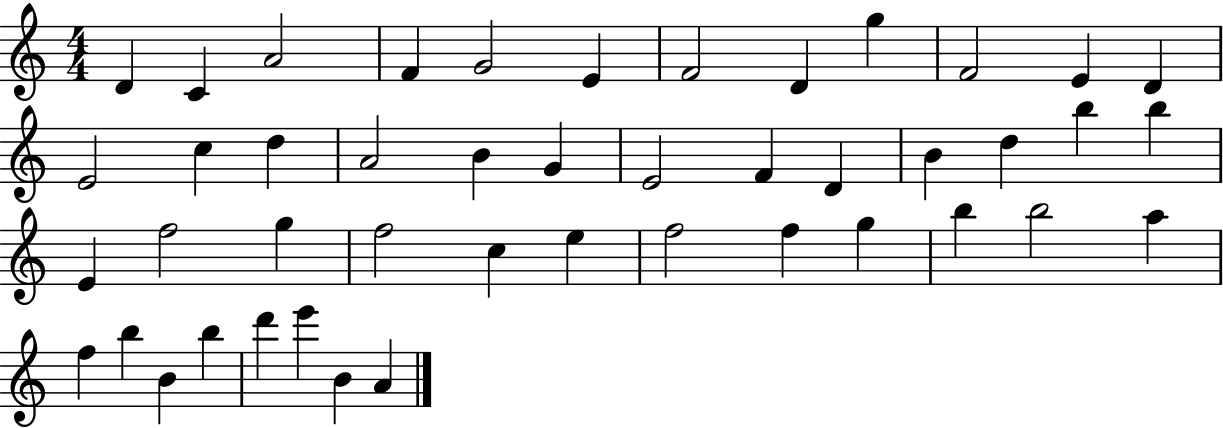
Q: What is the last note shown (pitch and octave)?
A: A4